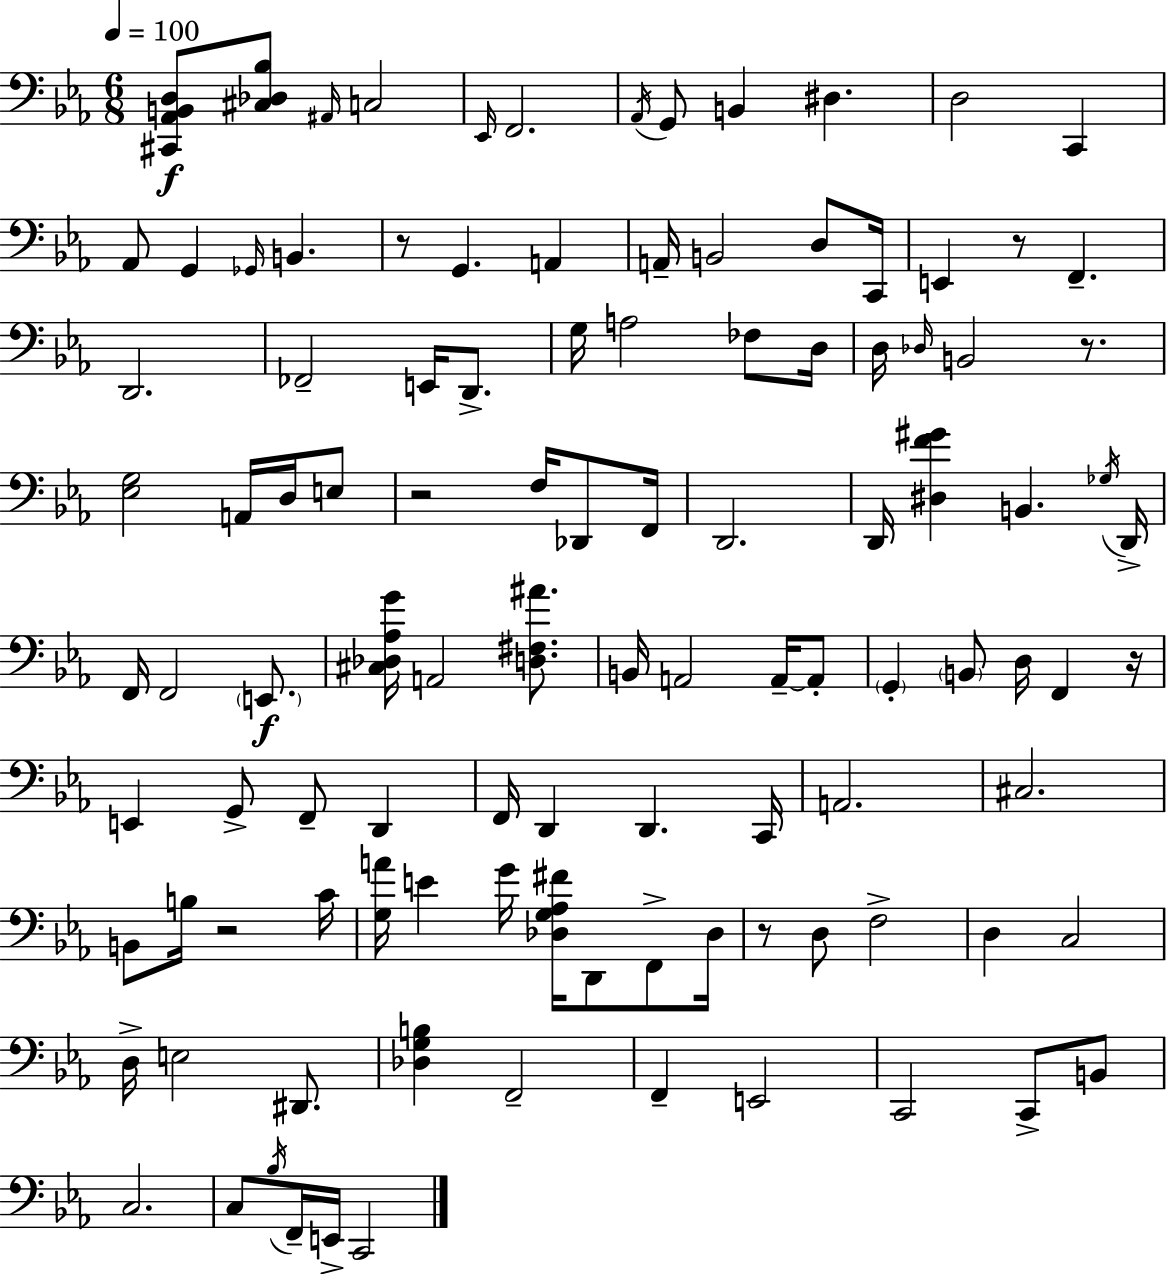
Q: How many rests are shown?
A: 7